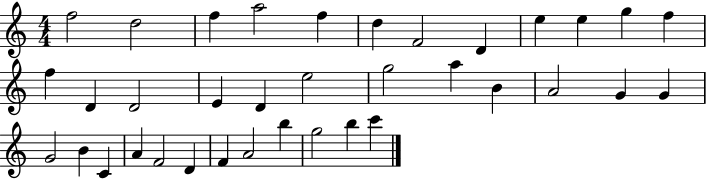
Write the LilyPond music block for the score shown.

{
  \clef treble
  \numericTimeSignature
  \time 4/4
  \key c \major
  f''2 d''2 | f''4 a''2 f''4 | d''4 f'2 d'4 | e''4 e''4 g''4 f''4 | \break f''4 d'4 d'2 | e'4 d'4 e''2 | g''2 a''4 b'4 | a'2 g'4 g'4 | \break g'2 b'4 c'4 | a'4 f'2 d'4 | f'4 a'2 b''4 | g''2 b''4 c'''4 | \break \bar "|."
}